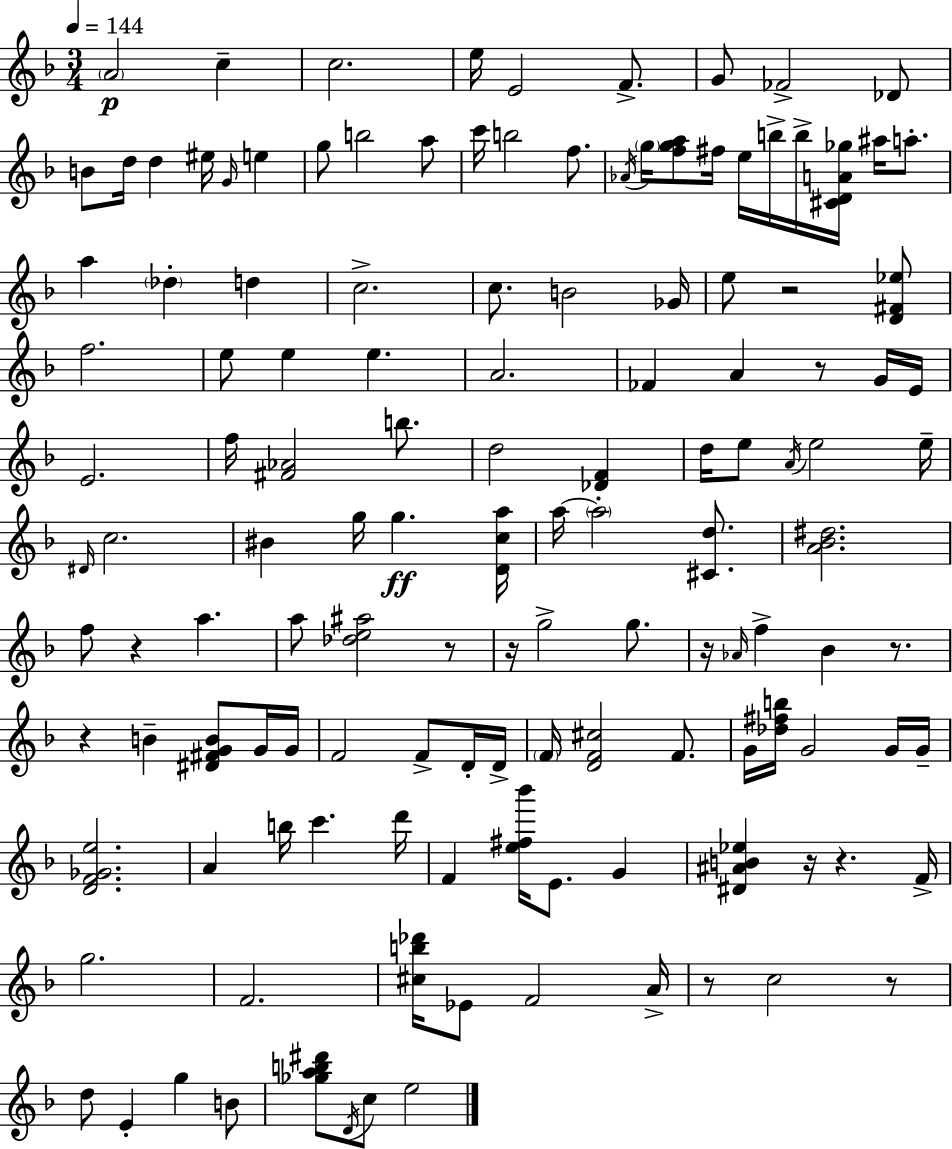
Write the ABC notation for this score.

X:1
T:
M:3/4
L:1/8
Q:1/4=144
K:F
!p!A4 !tenuto!c2 | c6 | e/2 E4 !accent!F3/2 | G !accent!_F4 _D |
=B d/2 d2 ^e/2 {G/2} =e2 | g =b4 a | c'/2 =b4 f3/2 | {/_A/2} g/2 [fg=a] ^f/2 e/2 !accent!=b/2 !accent!=b/2 [^CD=A_g]/2 ^a/2 .=a3/2 |
a2 ._d2 =d2 | !accent!c6 | c3/2 =B4 _G/2 | e z4 [D^F_e] |
f6 | e e2 e3 | A6 | _F2 A2 z G/2 E/2 |
E6 | f/2 [^F_A]4 =b3/2 | d4 [_DF]2 | d/2 e {/A/2} e4 !tenuto!e/2 |
{^D/2} c6 | ^B2 g/2 !ff!g3 [Dca]/2 | a/2- .a4 [^Cd]3/2 | [AB^d]6 |
f z2 a3 | a [_de^a]4 z | z/2 !accent!g4 g3/2 | z/2 {_A/2} !accent!f2 B2 z3/2 |
z2 !tenuto!=B2 [^D^FG=B] G/2 G/2 | F4 !accent!F .D/2 !accent!D/2 | F/2 [DF^c]4 F3/2 | G/2 [_d^f=b]/2 G4 G/2 !tenuto!G/2 |
[DF_Ge]6 | A2 =b/2 c'3 d'/2 | F2 [e^fb']/2 E3/2 G2 | [^D^A=B_e]2 z/2 z3 !accent!F/2 |
g6 | F6 | [^c=b_d']/2 _E F4 !accent!A/2 | z c4 z |
d .E2 g2 =B | [_ga=b^d'] {/=D/2} c e4 |]